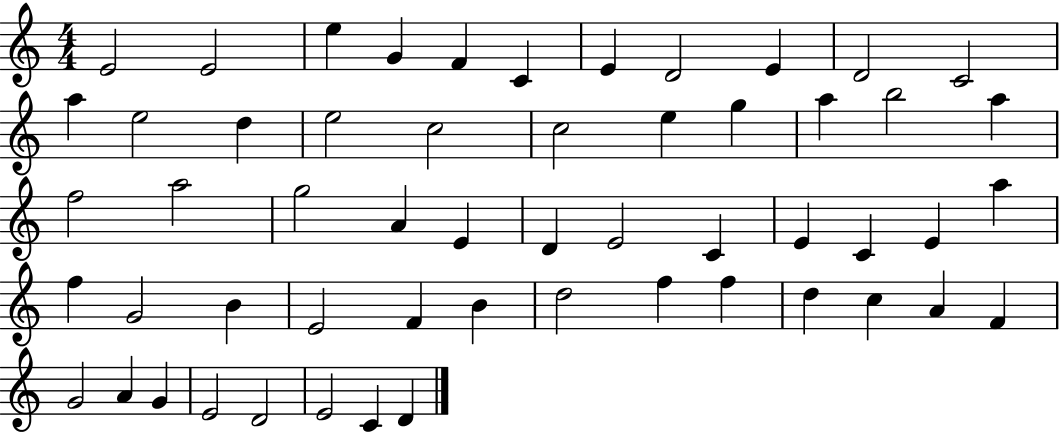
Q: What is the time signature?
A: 4/4